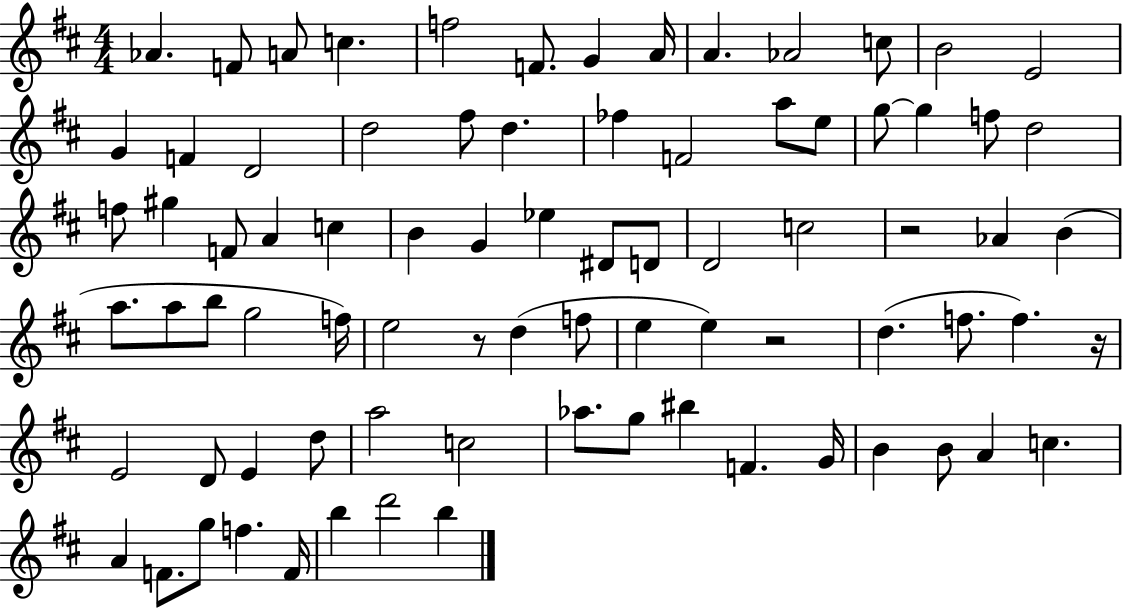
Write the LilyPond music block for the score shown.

{
  \clef treble
  \numericTimeSignature
  \time 4/4
  \key d \major
  aes'4. f'8 a'8 c''4. | f''2 f'8. g'4 a'16 | a'4. aes'2 c''8 | b'2 e'2 | \break g'4 f'4 d'2 | d''2 fis''8 d''4. | fes''4 f'2 a''8 e''8 | g''8~ g''4 f''8 d''2 | \break f''8 gis''4 f'8 a'4 c''4 | b'4 g'4 ees''4 dis'8 d'8 | d'2 c''2 | r2 aes'4 b'4( | \break a''8. a''8 b''8 g''2 f''16) | e''2 r8 d''4( f''8 | e''4 e''4) r2 | d''4.( f''8. f''4.) r16 | \break e'2 d'8 e'4 d''8 | a''2 c''2 | aes''8. g''8 bis''4 f'4. g'16 | b'4 b'8 a'4 c''4. | \break a'4 f'8. g''8 f''4. f'16 | b''4 d'''2 b''4 | \bar "|."
}